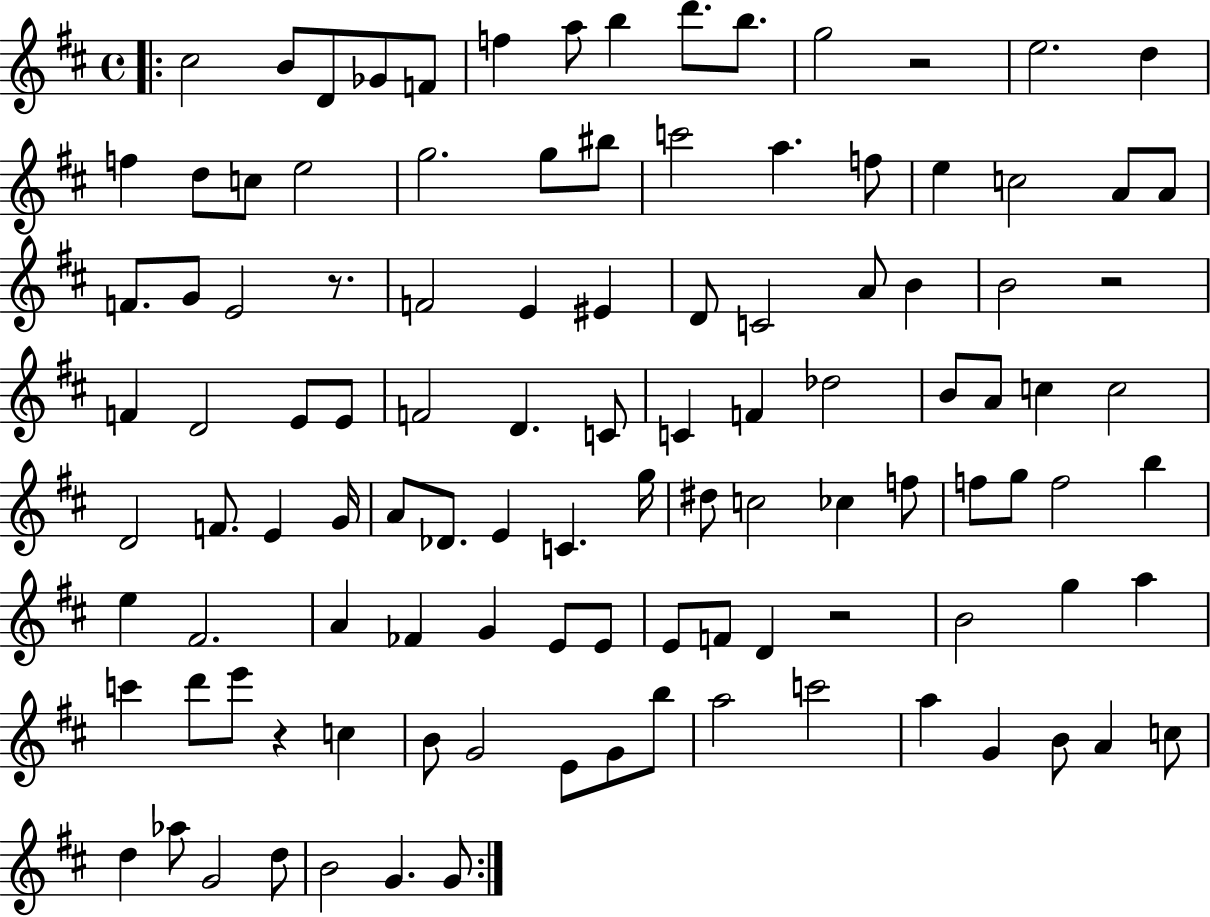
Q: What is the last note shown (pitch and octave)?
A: G4